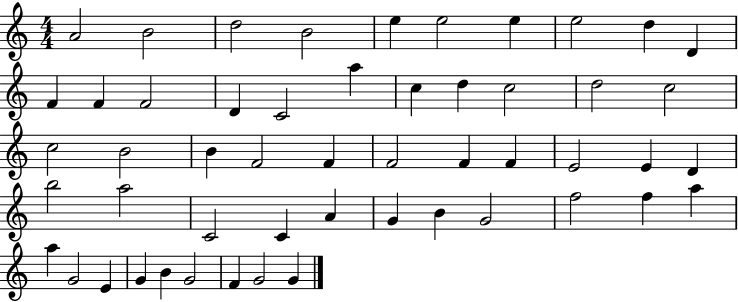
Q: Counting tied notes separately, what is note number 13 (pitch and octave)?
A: F4